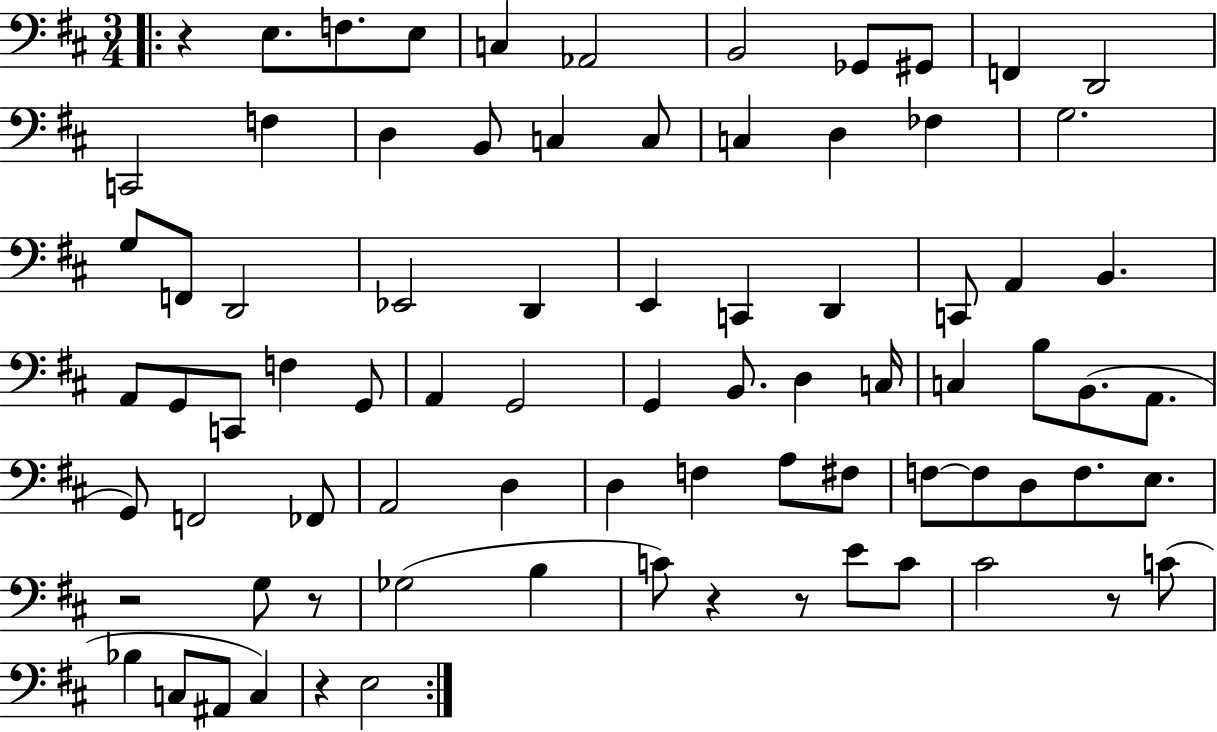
{
  \clef bass
  \numericTimeSignature
  \time 3/4
  \key d \major
  \repeat volta 2 { \bar ".|:" r4 e8. f8. e8 | c4 aes,2 | b,2 ges,8 gis,8 | f,4 d,2 | \break c,2 f4 | d4 b,8 c4 c8 | c4 d4 fes4 | g2. | \break g8 f,8 d,2 | ees,2 d,4 | e,4 c,4 d,4 | c,8 a,4 b,4. | \break a,8 g,8 c,8 f4 g,8 | a,4 g,2 | g,4 b,8. d4 c16 | c4 b8 b,8.( a,8. | \break g,8) f,2 fes,8 | a,2 d4 | d4 f4 a8 fis8 | f8~ f8 d8 f8. e8. | \break r2 g8 r8 | ges2( b4 | c'8) r4 r8 e'8 c'8 | cis'2 r8 c'8( | \break bes4 c8 ais,8 c4) | r4 e2 | }
}